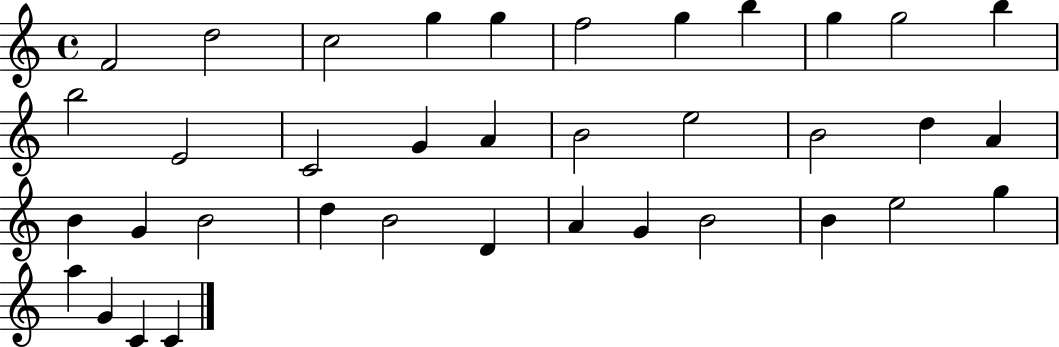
X:1
T:
M:C
L:1/8
K:C
F4 d4 | c4 g2 g2 | f4 g2 b2 | g2 g4 b2 |
b4 E4 | C4 G2 A2 | B4 e4 | B4 d2 A2 |
B2 G2 B4 | d2 B4 D2 | A2 G2 B4 | B2 e4 g2 |
a2 G2 C2 C2 |]